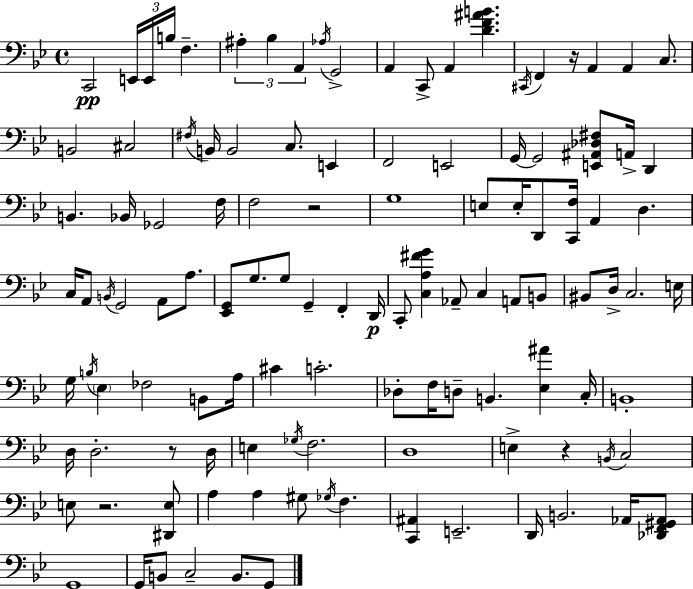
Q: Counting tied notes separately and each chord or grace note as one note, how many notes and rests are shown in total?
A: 116